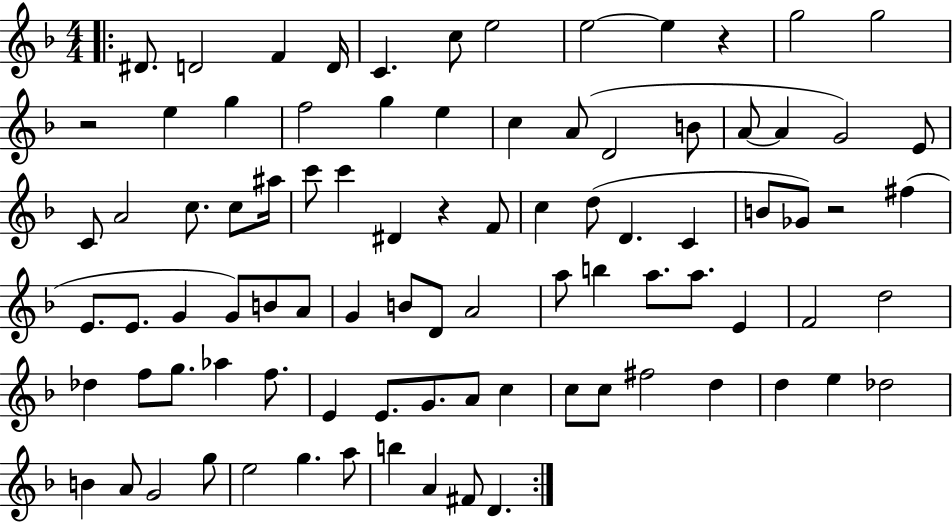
X:1
T:
M:4/4
L:1/8
K:F
|: ^D3/2 =D4 F2 =D/2 | C3 c e4 | e4- e2 z2 | g4 g4 |
z4 e2 g2 | f4 g2 e2 | c2 (A D4 =B | A- A2 G4) E |
C A4 c3/2 c ^a/2 | c' c'2 ^D2 z2 F | c2 (d D3 C2 | =B _G) z4 (^f2 |
E3/2 E3/2 G2 G) =B A | G2 =B D A4 | a =b2 a3/2 a3/2 E2 | F4 d4 |
_d2 f g3/2 _a2 f3/2 | E2 E3/2 G3/2 A c2 | c c ^f4 d2 | d2 e2 _d4 |
=B2 A G4 g | e4 g3 a | =b2 A2 ^F D3 :|